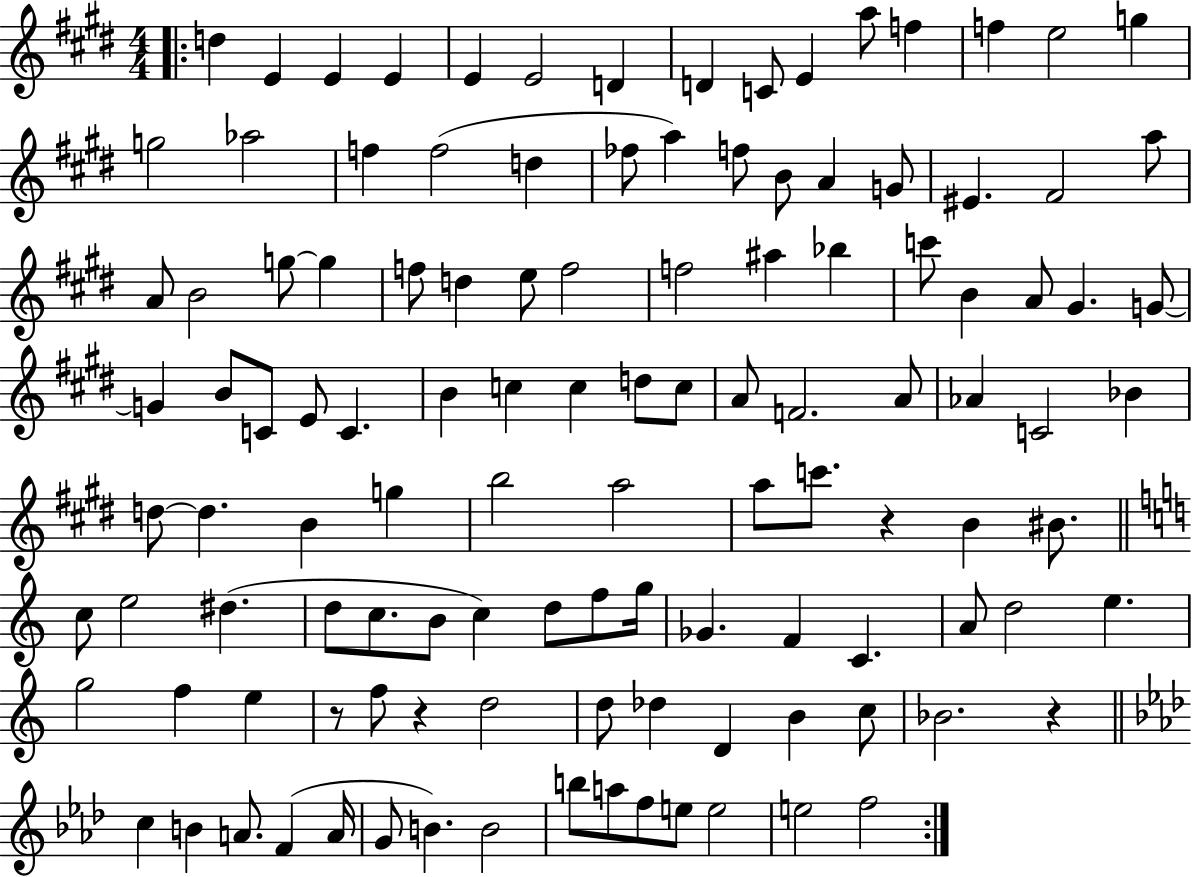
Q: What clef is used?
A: treble